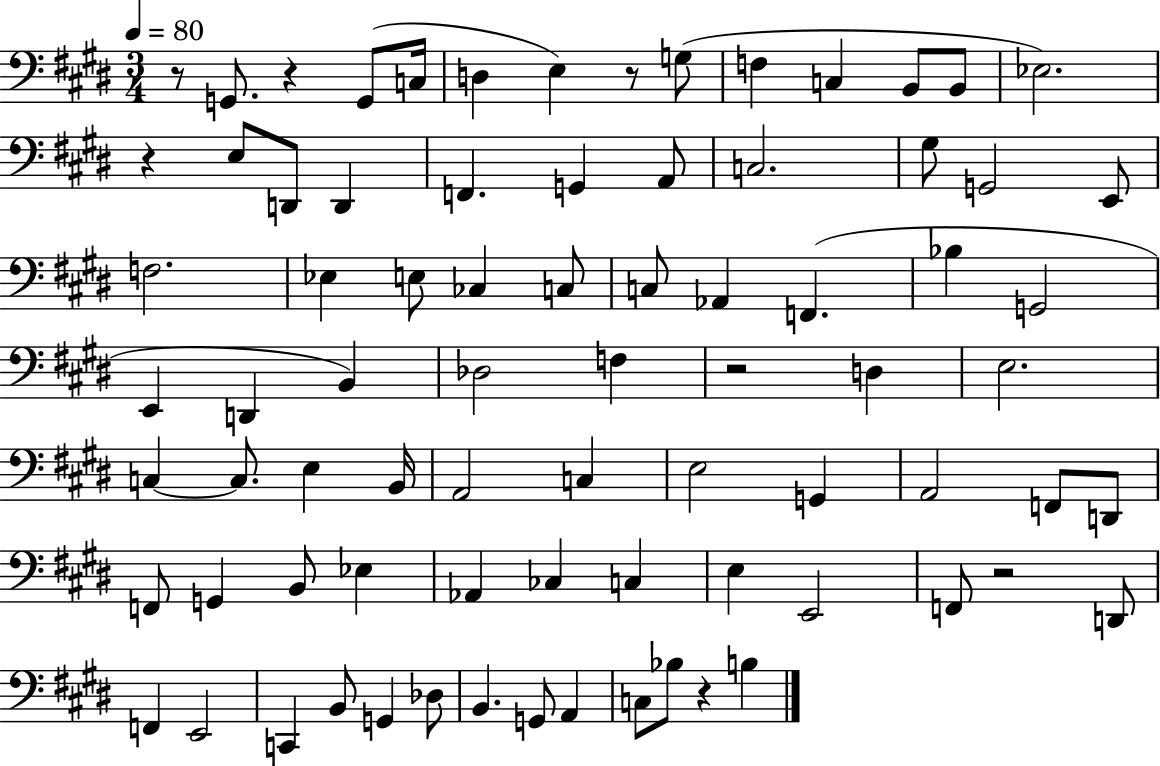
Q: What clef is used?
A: bass